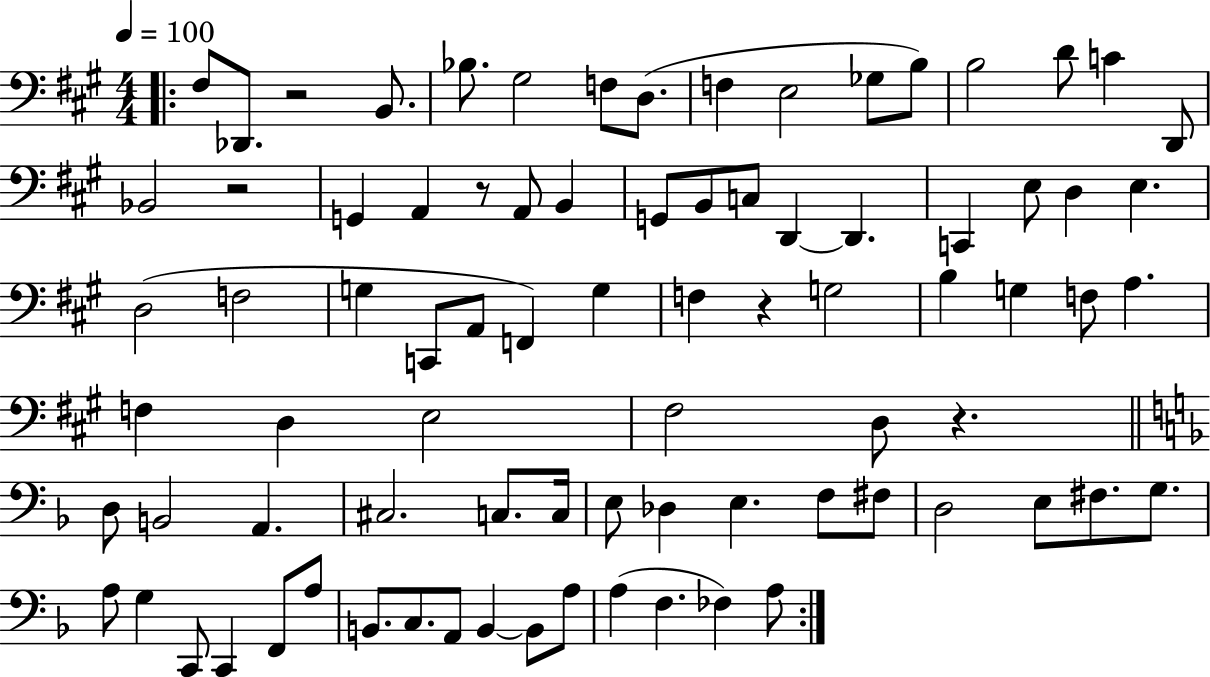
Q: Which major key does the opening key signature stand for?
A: A major